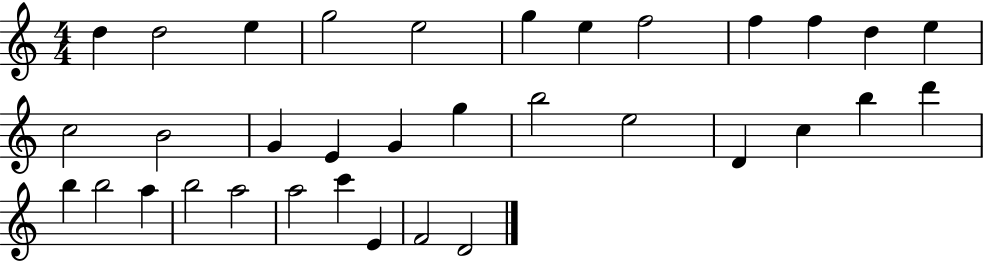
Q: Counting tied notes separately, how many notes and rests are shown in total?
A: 34